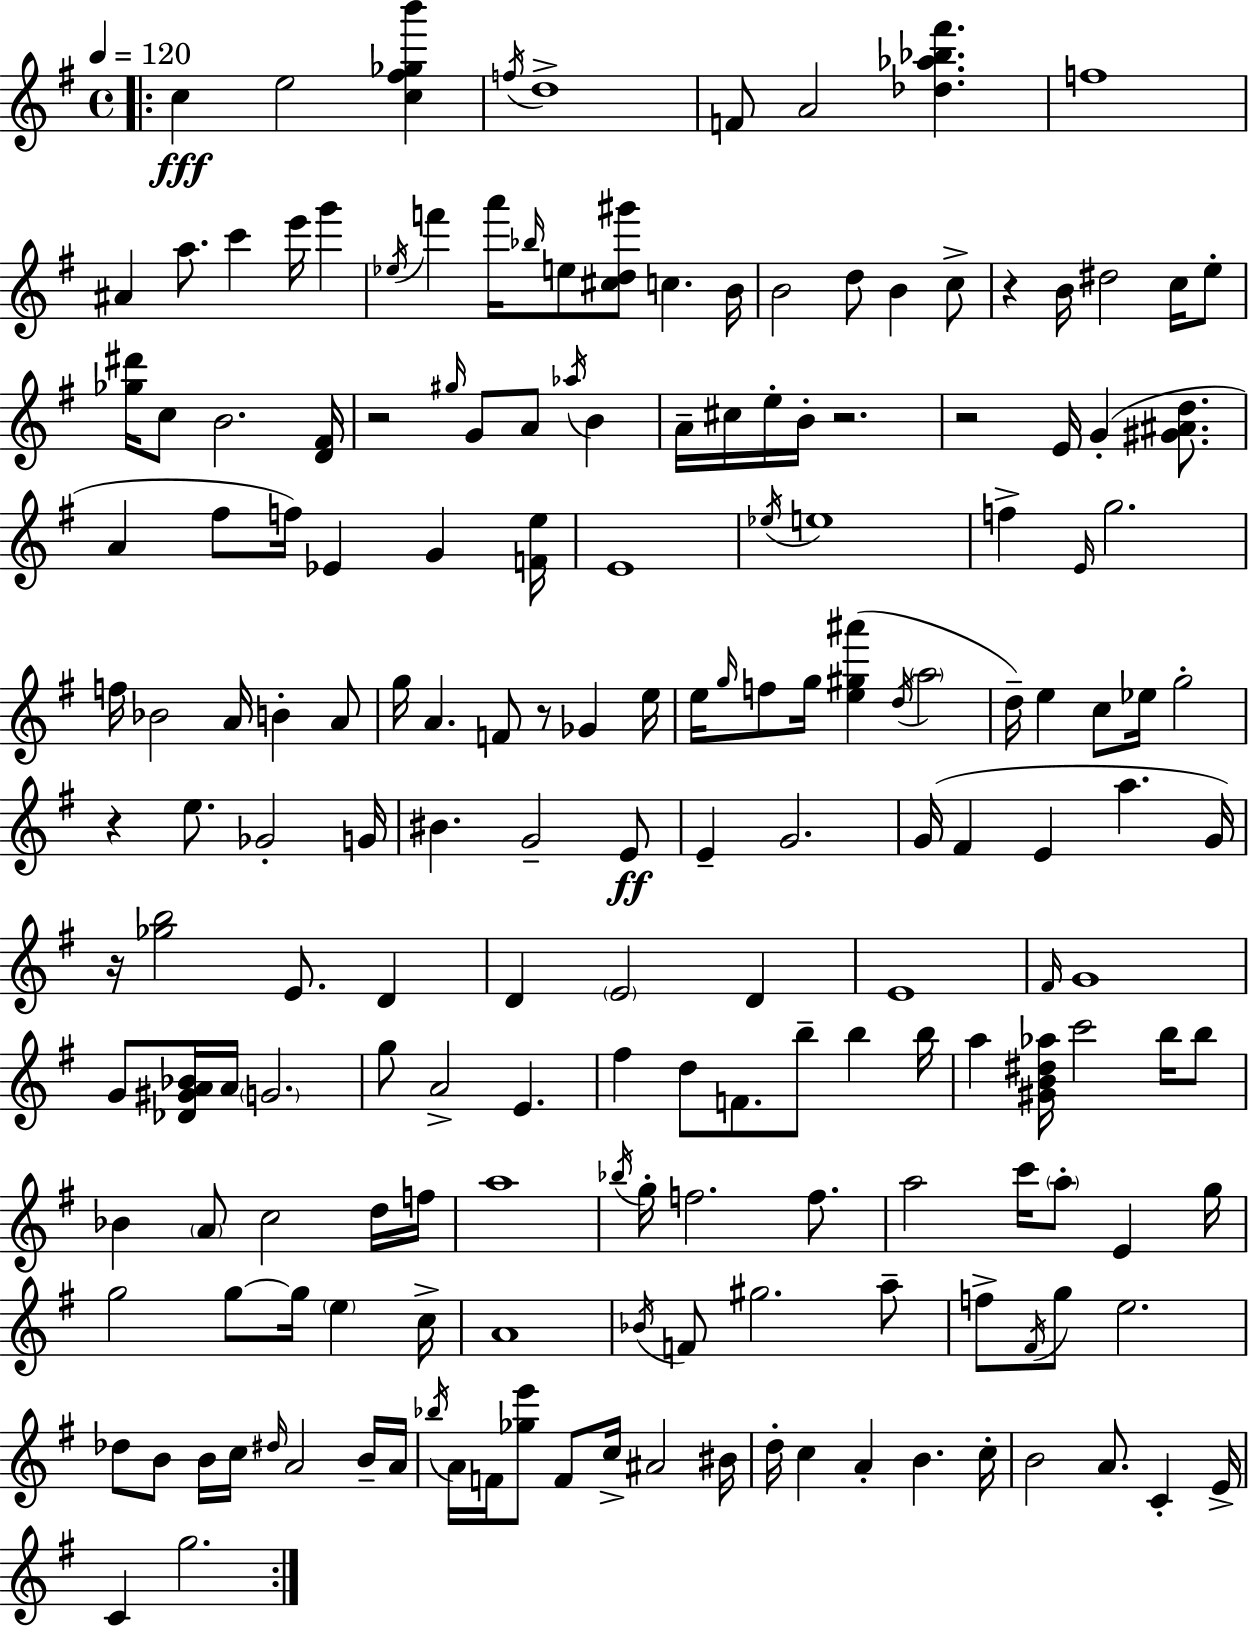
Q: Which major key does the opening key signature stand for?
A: G major